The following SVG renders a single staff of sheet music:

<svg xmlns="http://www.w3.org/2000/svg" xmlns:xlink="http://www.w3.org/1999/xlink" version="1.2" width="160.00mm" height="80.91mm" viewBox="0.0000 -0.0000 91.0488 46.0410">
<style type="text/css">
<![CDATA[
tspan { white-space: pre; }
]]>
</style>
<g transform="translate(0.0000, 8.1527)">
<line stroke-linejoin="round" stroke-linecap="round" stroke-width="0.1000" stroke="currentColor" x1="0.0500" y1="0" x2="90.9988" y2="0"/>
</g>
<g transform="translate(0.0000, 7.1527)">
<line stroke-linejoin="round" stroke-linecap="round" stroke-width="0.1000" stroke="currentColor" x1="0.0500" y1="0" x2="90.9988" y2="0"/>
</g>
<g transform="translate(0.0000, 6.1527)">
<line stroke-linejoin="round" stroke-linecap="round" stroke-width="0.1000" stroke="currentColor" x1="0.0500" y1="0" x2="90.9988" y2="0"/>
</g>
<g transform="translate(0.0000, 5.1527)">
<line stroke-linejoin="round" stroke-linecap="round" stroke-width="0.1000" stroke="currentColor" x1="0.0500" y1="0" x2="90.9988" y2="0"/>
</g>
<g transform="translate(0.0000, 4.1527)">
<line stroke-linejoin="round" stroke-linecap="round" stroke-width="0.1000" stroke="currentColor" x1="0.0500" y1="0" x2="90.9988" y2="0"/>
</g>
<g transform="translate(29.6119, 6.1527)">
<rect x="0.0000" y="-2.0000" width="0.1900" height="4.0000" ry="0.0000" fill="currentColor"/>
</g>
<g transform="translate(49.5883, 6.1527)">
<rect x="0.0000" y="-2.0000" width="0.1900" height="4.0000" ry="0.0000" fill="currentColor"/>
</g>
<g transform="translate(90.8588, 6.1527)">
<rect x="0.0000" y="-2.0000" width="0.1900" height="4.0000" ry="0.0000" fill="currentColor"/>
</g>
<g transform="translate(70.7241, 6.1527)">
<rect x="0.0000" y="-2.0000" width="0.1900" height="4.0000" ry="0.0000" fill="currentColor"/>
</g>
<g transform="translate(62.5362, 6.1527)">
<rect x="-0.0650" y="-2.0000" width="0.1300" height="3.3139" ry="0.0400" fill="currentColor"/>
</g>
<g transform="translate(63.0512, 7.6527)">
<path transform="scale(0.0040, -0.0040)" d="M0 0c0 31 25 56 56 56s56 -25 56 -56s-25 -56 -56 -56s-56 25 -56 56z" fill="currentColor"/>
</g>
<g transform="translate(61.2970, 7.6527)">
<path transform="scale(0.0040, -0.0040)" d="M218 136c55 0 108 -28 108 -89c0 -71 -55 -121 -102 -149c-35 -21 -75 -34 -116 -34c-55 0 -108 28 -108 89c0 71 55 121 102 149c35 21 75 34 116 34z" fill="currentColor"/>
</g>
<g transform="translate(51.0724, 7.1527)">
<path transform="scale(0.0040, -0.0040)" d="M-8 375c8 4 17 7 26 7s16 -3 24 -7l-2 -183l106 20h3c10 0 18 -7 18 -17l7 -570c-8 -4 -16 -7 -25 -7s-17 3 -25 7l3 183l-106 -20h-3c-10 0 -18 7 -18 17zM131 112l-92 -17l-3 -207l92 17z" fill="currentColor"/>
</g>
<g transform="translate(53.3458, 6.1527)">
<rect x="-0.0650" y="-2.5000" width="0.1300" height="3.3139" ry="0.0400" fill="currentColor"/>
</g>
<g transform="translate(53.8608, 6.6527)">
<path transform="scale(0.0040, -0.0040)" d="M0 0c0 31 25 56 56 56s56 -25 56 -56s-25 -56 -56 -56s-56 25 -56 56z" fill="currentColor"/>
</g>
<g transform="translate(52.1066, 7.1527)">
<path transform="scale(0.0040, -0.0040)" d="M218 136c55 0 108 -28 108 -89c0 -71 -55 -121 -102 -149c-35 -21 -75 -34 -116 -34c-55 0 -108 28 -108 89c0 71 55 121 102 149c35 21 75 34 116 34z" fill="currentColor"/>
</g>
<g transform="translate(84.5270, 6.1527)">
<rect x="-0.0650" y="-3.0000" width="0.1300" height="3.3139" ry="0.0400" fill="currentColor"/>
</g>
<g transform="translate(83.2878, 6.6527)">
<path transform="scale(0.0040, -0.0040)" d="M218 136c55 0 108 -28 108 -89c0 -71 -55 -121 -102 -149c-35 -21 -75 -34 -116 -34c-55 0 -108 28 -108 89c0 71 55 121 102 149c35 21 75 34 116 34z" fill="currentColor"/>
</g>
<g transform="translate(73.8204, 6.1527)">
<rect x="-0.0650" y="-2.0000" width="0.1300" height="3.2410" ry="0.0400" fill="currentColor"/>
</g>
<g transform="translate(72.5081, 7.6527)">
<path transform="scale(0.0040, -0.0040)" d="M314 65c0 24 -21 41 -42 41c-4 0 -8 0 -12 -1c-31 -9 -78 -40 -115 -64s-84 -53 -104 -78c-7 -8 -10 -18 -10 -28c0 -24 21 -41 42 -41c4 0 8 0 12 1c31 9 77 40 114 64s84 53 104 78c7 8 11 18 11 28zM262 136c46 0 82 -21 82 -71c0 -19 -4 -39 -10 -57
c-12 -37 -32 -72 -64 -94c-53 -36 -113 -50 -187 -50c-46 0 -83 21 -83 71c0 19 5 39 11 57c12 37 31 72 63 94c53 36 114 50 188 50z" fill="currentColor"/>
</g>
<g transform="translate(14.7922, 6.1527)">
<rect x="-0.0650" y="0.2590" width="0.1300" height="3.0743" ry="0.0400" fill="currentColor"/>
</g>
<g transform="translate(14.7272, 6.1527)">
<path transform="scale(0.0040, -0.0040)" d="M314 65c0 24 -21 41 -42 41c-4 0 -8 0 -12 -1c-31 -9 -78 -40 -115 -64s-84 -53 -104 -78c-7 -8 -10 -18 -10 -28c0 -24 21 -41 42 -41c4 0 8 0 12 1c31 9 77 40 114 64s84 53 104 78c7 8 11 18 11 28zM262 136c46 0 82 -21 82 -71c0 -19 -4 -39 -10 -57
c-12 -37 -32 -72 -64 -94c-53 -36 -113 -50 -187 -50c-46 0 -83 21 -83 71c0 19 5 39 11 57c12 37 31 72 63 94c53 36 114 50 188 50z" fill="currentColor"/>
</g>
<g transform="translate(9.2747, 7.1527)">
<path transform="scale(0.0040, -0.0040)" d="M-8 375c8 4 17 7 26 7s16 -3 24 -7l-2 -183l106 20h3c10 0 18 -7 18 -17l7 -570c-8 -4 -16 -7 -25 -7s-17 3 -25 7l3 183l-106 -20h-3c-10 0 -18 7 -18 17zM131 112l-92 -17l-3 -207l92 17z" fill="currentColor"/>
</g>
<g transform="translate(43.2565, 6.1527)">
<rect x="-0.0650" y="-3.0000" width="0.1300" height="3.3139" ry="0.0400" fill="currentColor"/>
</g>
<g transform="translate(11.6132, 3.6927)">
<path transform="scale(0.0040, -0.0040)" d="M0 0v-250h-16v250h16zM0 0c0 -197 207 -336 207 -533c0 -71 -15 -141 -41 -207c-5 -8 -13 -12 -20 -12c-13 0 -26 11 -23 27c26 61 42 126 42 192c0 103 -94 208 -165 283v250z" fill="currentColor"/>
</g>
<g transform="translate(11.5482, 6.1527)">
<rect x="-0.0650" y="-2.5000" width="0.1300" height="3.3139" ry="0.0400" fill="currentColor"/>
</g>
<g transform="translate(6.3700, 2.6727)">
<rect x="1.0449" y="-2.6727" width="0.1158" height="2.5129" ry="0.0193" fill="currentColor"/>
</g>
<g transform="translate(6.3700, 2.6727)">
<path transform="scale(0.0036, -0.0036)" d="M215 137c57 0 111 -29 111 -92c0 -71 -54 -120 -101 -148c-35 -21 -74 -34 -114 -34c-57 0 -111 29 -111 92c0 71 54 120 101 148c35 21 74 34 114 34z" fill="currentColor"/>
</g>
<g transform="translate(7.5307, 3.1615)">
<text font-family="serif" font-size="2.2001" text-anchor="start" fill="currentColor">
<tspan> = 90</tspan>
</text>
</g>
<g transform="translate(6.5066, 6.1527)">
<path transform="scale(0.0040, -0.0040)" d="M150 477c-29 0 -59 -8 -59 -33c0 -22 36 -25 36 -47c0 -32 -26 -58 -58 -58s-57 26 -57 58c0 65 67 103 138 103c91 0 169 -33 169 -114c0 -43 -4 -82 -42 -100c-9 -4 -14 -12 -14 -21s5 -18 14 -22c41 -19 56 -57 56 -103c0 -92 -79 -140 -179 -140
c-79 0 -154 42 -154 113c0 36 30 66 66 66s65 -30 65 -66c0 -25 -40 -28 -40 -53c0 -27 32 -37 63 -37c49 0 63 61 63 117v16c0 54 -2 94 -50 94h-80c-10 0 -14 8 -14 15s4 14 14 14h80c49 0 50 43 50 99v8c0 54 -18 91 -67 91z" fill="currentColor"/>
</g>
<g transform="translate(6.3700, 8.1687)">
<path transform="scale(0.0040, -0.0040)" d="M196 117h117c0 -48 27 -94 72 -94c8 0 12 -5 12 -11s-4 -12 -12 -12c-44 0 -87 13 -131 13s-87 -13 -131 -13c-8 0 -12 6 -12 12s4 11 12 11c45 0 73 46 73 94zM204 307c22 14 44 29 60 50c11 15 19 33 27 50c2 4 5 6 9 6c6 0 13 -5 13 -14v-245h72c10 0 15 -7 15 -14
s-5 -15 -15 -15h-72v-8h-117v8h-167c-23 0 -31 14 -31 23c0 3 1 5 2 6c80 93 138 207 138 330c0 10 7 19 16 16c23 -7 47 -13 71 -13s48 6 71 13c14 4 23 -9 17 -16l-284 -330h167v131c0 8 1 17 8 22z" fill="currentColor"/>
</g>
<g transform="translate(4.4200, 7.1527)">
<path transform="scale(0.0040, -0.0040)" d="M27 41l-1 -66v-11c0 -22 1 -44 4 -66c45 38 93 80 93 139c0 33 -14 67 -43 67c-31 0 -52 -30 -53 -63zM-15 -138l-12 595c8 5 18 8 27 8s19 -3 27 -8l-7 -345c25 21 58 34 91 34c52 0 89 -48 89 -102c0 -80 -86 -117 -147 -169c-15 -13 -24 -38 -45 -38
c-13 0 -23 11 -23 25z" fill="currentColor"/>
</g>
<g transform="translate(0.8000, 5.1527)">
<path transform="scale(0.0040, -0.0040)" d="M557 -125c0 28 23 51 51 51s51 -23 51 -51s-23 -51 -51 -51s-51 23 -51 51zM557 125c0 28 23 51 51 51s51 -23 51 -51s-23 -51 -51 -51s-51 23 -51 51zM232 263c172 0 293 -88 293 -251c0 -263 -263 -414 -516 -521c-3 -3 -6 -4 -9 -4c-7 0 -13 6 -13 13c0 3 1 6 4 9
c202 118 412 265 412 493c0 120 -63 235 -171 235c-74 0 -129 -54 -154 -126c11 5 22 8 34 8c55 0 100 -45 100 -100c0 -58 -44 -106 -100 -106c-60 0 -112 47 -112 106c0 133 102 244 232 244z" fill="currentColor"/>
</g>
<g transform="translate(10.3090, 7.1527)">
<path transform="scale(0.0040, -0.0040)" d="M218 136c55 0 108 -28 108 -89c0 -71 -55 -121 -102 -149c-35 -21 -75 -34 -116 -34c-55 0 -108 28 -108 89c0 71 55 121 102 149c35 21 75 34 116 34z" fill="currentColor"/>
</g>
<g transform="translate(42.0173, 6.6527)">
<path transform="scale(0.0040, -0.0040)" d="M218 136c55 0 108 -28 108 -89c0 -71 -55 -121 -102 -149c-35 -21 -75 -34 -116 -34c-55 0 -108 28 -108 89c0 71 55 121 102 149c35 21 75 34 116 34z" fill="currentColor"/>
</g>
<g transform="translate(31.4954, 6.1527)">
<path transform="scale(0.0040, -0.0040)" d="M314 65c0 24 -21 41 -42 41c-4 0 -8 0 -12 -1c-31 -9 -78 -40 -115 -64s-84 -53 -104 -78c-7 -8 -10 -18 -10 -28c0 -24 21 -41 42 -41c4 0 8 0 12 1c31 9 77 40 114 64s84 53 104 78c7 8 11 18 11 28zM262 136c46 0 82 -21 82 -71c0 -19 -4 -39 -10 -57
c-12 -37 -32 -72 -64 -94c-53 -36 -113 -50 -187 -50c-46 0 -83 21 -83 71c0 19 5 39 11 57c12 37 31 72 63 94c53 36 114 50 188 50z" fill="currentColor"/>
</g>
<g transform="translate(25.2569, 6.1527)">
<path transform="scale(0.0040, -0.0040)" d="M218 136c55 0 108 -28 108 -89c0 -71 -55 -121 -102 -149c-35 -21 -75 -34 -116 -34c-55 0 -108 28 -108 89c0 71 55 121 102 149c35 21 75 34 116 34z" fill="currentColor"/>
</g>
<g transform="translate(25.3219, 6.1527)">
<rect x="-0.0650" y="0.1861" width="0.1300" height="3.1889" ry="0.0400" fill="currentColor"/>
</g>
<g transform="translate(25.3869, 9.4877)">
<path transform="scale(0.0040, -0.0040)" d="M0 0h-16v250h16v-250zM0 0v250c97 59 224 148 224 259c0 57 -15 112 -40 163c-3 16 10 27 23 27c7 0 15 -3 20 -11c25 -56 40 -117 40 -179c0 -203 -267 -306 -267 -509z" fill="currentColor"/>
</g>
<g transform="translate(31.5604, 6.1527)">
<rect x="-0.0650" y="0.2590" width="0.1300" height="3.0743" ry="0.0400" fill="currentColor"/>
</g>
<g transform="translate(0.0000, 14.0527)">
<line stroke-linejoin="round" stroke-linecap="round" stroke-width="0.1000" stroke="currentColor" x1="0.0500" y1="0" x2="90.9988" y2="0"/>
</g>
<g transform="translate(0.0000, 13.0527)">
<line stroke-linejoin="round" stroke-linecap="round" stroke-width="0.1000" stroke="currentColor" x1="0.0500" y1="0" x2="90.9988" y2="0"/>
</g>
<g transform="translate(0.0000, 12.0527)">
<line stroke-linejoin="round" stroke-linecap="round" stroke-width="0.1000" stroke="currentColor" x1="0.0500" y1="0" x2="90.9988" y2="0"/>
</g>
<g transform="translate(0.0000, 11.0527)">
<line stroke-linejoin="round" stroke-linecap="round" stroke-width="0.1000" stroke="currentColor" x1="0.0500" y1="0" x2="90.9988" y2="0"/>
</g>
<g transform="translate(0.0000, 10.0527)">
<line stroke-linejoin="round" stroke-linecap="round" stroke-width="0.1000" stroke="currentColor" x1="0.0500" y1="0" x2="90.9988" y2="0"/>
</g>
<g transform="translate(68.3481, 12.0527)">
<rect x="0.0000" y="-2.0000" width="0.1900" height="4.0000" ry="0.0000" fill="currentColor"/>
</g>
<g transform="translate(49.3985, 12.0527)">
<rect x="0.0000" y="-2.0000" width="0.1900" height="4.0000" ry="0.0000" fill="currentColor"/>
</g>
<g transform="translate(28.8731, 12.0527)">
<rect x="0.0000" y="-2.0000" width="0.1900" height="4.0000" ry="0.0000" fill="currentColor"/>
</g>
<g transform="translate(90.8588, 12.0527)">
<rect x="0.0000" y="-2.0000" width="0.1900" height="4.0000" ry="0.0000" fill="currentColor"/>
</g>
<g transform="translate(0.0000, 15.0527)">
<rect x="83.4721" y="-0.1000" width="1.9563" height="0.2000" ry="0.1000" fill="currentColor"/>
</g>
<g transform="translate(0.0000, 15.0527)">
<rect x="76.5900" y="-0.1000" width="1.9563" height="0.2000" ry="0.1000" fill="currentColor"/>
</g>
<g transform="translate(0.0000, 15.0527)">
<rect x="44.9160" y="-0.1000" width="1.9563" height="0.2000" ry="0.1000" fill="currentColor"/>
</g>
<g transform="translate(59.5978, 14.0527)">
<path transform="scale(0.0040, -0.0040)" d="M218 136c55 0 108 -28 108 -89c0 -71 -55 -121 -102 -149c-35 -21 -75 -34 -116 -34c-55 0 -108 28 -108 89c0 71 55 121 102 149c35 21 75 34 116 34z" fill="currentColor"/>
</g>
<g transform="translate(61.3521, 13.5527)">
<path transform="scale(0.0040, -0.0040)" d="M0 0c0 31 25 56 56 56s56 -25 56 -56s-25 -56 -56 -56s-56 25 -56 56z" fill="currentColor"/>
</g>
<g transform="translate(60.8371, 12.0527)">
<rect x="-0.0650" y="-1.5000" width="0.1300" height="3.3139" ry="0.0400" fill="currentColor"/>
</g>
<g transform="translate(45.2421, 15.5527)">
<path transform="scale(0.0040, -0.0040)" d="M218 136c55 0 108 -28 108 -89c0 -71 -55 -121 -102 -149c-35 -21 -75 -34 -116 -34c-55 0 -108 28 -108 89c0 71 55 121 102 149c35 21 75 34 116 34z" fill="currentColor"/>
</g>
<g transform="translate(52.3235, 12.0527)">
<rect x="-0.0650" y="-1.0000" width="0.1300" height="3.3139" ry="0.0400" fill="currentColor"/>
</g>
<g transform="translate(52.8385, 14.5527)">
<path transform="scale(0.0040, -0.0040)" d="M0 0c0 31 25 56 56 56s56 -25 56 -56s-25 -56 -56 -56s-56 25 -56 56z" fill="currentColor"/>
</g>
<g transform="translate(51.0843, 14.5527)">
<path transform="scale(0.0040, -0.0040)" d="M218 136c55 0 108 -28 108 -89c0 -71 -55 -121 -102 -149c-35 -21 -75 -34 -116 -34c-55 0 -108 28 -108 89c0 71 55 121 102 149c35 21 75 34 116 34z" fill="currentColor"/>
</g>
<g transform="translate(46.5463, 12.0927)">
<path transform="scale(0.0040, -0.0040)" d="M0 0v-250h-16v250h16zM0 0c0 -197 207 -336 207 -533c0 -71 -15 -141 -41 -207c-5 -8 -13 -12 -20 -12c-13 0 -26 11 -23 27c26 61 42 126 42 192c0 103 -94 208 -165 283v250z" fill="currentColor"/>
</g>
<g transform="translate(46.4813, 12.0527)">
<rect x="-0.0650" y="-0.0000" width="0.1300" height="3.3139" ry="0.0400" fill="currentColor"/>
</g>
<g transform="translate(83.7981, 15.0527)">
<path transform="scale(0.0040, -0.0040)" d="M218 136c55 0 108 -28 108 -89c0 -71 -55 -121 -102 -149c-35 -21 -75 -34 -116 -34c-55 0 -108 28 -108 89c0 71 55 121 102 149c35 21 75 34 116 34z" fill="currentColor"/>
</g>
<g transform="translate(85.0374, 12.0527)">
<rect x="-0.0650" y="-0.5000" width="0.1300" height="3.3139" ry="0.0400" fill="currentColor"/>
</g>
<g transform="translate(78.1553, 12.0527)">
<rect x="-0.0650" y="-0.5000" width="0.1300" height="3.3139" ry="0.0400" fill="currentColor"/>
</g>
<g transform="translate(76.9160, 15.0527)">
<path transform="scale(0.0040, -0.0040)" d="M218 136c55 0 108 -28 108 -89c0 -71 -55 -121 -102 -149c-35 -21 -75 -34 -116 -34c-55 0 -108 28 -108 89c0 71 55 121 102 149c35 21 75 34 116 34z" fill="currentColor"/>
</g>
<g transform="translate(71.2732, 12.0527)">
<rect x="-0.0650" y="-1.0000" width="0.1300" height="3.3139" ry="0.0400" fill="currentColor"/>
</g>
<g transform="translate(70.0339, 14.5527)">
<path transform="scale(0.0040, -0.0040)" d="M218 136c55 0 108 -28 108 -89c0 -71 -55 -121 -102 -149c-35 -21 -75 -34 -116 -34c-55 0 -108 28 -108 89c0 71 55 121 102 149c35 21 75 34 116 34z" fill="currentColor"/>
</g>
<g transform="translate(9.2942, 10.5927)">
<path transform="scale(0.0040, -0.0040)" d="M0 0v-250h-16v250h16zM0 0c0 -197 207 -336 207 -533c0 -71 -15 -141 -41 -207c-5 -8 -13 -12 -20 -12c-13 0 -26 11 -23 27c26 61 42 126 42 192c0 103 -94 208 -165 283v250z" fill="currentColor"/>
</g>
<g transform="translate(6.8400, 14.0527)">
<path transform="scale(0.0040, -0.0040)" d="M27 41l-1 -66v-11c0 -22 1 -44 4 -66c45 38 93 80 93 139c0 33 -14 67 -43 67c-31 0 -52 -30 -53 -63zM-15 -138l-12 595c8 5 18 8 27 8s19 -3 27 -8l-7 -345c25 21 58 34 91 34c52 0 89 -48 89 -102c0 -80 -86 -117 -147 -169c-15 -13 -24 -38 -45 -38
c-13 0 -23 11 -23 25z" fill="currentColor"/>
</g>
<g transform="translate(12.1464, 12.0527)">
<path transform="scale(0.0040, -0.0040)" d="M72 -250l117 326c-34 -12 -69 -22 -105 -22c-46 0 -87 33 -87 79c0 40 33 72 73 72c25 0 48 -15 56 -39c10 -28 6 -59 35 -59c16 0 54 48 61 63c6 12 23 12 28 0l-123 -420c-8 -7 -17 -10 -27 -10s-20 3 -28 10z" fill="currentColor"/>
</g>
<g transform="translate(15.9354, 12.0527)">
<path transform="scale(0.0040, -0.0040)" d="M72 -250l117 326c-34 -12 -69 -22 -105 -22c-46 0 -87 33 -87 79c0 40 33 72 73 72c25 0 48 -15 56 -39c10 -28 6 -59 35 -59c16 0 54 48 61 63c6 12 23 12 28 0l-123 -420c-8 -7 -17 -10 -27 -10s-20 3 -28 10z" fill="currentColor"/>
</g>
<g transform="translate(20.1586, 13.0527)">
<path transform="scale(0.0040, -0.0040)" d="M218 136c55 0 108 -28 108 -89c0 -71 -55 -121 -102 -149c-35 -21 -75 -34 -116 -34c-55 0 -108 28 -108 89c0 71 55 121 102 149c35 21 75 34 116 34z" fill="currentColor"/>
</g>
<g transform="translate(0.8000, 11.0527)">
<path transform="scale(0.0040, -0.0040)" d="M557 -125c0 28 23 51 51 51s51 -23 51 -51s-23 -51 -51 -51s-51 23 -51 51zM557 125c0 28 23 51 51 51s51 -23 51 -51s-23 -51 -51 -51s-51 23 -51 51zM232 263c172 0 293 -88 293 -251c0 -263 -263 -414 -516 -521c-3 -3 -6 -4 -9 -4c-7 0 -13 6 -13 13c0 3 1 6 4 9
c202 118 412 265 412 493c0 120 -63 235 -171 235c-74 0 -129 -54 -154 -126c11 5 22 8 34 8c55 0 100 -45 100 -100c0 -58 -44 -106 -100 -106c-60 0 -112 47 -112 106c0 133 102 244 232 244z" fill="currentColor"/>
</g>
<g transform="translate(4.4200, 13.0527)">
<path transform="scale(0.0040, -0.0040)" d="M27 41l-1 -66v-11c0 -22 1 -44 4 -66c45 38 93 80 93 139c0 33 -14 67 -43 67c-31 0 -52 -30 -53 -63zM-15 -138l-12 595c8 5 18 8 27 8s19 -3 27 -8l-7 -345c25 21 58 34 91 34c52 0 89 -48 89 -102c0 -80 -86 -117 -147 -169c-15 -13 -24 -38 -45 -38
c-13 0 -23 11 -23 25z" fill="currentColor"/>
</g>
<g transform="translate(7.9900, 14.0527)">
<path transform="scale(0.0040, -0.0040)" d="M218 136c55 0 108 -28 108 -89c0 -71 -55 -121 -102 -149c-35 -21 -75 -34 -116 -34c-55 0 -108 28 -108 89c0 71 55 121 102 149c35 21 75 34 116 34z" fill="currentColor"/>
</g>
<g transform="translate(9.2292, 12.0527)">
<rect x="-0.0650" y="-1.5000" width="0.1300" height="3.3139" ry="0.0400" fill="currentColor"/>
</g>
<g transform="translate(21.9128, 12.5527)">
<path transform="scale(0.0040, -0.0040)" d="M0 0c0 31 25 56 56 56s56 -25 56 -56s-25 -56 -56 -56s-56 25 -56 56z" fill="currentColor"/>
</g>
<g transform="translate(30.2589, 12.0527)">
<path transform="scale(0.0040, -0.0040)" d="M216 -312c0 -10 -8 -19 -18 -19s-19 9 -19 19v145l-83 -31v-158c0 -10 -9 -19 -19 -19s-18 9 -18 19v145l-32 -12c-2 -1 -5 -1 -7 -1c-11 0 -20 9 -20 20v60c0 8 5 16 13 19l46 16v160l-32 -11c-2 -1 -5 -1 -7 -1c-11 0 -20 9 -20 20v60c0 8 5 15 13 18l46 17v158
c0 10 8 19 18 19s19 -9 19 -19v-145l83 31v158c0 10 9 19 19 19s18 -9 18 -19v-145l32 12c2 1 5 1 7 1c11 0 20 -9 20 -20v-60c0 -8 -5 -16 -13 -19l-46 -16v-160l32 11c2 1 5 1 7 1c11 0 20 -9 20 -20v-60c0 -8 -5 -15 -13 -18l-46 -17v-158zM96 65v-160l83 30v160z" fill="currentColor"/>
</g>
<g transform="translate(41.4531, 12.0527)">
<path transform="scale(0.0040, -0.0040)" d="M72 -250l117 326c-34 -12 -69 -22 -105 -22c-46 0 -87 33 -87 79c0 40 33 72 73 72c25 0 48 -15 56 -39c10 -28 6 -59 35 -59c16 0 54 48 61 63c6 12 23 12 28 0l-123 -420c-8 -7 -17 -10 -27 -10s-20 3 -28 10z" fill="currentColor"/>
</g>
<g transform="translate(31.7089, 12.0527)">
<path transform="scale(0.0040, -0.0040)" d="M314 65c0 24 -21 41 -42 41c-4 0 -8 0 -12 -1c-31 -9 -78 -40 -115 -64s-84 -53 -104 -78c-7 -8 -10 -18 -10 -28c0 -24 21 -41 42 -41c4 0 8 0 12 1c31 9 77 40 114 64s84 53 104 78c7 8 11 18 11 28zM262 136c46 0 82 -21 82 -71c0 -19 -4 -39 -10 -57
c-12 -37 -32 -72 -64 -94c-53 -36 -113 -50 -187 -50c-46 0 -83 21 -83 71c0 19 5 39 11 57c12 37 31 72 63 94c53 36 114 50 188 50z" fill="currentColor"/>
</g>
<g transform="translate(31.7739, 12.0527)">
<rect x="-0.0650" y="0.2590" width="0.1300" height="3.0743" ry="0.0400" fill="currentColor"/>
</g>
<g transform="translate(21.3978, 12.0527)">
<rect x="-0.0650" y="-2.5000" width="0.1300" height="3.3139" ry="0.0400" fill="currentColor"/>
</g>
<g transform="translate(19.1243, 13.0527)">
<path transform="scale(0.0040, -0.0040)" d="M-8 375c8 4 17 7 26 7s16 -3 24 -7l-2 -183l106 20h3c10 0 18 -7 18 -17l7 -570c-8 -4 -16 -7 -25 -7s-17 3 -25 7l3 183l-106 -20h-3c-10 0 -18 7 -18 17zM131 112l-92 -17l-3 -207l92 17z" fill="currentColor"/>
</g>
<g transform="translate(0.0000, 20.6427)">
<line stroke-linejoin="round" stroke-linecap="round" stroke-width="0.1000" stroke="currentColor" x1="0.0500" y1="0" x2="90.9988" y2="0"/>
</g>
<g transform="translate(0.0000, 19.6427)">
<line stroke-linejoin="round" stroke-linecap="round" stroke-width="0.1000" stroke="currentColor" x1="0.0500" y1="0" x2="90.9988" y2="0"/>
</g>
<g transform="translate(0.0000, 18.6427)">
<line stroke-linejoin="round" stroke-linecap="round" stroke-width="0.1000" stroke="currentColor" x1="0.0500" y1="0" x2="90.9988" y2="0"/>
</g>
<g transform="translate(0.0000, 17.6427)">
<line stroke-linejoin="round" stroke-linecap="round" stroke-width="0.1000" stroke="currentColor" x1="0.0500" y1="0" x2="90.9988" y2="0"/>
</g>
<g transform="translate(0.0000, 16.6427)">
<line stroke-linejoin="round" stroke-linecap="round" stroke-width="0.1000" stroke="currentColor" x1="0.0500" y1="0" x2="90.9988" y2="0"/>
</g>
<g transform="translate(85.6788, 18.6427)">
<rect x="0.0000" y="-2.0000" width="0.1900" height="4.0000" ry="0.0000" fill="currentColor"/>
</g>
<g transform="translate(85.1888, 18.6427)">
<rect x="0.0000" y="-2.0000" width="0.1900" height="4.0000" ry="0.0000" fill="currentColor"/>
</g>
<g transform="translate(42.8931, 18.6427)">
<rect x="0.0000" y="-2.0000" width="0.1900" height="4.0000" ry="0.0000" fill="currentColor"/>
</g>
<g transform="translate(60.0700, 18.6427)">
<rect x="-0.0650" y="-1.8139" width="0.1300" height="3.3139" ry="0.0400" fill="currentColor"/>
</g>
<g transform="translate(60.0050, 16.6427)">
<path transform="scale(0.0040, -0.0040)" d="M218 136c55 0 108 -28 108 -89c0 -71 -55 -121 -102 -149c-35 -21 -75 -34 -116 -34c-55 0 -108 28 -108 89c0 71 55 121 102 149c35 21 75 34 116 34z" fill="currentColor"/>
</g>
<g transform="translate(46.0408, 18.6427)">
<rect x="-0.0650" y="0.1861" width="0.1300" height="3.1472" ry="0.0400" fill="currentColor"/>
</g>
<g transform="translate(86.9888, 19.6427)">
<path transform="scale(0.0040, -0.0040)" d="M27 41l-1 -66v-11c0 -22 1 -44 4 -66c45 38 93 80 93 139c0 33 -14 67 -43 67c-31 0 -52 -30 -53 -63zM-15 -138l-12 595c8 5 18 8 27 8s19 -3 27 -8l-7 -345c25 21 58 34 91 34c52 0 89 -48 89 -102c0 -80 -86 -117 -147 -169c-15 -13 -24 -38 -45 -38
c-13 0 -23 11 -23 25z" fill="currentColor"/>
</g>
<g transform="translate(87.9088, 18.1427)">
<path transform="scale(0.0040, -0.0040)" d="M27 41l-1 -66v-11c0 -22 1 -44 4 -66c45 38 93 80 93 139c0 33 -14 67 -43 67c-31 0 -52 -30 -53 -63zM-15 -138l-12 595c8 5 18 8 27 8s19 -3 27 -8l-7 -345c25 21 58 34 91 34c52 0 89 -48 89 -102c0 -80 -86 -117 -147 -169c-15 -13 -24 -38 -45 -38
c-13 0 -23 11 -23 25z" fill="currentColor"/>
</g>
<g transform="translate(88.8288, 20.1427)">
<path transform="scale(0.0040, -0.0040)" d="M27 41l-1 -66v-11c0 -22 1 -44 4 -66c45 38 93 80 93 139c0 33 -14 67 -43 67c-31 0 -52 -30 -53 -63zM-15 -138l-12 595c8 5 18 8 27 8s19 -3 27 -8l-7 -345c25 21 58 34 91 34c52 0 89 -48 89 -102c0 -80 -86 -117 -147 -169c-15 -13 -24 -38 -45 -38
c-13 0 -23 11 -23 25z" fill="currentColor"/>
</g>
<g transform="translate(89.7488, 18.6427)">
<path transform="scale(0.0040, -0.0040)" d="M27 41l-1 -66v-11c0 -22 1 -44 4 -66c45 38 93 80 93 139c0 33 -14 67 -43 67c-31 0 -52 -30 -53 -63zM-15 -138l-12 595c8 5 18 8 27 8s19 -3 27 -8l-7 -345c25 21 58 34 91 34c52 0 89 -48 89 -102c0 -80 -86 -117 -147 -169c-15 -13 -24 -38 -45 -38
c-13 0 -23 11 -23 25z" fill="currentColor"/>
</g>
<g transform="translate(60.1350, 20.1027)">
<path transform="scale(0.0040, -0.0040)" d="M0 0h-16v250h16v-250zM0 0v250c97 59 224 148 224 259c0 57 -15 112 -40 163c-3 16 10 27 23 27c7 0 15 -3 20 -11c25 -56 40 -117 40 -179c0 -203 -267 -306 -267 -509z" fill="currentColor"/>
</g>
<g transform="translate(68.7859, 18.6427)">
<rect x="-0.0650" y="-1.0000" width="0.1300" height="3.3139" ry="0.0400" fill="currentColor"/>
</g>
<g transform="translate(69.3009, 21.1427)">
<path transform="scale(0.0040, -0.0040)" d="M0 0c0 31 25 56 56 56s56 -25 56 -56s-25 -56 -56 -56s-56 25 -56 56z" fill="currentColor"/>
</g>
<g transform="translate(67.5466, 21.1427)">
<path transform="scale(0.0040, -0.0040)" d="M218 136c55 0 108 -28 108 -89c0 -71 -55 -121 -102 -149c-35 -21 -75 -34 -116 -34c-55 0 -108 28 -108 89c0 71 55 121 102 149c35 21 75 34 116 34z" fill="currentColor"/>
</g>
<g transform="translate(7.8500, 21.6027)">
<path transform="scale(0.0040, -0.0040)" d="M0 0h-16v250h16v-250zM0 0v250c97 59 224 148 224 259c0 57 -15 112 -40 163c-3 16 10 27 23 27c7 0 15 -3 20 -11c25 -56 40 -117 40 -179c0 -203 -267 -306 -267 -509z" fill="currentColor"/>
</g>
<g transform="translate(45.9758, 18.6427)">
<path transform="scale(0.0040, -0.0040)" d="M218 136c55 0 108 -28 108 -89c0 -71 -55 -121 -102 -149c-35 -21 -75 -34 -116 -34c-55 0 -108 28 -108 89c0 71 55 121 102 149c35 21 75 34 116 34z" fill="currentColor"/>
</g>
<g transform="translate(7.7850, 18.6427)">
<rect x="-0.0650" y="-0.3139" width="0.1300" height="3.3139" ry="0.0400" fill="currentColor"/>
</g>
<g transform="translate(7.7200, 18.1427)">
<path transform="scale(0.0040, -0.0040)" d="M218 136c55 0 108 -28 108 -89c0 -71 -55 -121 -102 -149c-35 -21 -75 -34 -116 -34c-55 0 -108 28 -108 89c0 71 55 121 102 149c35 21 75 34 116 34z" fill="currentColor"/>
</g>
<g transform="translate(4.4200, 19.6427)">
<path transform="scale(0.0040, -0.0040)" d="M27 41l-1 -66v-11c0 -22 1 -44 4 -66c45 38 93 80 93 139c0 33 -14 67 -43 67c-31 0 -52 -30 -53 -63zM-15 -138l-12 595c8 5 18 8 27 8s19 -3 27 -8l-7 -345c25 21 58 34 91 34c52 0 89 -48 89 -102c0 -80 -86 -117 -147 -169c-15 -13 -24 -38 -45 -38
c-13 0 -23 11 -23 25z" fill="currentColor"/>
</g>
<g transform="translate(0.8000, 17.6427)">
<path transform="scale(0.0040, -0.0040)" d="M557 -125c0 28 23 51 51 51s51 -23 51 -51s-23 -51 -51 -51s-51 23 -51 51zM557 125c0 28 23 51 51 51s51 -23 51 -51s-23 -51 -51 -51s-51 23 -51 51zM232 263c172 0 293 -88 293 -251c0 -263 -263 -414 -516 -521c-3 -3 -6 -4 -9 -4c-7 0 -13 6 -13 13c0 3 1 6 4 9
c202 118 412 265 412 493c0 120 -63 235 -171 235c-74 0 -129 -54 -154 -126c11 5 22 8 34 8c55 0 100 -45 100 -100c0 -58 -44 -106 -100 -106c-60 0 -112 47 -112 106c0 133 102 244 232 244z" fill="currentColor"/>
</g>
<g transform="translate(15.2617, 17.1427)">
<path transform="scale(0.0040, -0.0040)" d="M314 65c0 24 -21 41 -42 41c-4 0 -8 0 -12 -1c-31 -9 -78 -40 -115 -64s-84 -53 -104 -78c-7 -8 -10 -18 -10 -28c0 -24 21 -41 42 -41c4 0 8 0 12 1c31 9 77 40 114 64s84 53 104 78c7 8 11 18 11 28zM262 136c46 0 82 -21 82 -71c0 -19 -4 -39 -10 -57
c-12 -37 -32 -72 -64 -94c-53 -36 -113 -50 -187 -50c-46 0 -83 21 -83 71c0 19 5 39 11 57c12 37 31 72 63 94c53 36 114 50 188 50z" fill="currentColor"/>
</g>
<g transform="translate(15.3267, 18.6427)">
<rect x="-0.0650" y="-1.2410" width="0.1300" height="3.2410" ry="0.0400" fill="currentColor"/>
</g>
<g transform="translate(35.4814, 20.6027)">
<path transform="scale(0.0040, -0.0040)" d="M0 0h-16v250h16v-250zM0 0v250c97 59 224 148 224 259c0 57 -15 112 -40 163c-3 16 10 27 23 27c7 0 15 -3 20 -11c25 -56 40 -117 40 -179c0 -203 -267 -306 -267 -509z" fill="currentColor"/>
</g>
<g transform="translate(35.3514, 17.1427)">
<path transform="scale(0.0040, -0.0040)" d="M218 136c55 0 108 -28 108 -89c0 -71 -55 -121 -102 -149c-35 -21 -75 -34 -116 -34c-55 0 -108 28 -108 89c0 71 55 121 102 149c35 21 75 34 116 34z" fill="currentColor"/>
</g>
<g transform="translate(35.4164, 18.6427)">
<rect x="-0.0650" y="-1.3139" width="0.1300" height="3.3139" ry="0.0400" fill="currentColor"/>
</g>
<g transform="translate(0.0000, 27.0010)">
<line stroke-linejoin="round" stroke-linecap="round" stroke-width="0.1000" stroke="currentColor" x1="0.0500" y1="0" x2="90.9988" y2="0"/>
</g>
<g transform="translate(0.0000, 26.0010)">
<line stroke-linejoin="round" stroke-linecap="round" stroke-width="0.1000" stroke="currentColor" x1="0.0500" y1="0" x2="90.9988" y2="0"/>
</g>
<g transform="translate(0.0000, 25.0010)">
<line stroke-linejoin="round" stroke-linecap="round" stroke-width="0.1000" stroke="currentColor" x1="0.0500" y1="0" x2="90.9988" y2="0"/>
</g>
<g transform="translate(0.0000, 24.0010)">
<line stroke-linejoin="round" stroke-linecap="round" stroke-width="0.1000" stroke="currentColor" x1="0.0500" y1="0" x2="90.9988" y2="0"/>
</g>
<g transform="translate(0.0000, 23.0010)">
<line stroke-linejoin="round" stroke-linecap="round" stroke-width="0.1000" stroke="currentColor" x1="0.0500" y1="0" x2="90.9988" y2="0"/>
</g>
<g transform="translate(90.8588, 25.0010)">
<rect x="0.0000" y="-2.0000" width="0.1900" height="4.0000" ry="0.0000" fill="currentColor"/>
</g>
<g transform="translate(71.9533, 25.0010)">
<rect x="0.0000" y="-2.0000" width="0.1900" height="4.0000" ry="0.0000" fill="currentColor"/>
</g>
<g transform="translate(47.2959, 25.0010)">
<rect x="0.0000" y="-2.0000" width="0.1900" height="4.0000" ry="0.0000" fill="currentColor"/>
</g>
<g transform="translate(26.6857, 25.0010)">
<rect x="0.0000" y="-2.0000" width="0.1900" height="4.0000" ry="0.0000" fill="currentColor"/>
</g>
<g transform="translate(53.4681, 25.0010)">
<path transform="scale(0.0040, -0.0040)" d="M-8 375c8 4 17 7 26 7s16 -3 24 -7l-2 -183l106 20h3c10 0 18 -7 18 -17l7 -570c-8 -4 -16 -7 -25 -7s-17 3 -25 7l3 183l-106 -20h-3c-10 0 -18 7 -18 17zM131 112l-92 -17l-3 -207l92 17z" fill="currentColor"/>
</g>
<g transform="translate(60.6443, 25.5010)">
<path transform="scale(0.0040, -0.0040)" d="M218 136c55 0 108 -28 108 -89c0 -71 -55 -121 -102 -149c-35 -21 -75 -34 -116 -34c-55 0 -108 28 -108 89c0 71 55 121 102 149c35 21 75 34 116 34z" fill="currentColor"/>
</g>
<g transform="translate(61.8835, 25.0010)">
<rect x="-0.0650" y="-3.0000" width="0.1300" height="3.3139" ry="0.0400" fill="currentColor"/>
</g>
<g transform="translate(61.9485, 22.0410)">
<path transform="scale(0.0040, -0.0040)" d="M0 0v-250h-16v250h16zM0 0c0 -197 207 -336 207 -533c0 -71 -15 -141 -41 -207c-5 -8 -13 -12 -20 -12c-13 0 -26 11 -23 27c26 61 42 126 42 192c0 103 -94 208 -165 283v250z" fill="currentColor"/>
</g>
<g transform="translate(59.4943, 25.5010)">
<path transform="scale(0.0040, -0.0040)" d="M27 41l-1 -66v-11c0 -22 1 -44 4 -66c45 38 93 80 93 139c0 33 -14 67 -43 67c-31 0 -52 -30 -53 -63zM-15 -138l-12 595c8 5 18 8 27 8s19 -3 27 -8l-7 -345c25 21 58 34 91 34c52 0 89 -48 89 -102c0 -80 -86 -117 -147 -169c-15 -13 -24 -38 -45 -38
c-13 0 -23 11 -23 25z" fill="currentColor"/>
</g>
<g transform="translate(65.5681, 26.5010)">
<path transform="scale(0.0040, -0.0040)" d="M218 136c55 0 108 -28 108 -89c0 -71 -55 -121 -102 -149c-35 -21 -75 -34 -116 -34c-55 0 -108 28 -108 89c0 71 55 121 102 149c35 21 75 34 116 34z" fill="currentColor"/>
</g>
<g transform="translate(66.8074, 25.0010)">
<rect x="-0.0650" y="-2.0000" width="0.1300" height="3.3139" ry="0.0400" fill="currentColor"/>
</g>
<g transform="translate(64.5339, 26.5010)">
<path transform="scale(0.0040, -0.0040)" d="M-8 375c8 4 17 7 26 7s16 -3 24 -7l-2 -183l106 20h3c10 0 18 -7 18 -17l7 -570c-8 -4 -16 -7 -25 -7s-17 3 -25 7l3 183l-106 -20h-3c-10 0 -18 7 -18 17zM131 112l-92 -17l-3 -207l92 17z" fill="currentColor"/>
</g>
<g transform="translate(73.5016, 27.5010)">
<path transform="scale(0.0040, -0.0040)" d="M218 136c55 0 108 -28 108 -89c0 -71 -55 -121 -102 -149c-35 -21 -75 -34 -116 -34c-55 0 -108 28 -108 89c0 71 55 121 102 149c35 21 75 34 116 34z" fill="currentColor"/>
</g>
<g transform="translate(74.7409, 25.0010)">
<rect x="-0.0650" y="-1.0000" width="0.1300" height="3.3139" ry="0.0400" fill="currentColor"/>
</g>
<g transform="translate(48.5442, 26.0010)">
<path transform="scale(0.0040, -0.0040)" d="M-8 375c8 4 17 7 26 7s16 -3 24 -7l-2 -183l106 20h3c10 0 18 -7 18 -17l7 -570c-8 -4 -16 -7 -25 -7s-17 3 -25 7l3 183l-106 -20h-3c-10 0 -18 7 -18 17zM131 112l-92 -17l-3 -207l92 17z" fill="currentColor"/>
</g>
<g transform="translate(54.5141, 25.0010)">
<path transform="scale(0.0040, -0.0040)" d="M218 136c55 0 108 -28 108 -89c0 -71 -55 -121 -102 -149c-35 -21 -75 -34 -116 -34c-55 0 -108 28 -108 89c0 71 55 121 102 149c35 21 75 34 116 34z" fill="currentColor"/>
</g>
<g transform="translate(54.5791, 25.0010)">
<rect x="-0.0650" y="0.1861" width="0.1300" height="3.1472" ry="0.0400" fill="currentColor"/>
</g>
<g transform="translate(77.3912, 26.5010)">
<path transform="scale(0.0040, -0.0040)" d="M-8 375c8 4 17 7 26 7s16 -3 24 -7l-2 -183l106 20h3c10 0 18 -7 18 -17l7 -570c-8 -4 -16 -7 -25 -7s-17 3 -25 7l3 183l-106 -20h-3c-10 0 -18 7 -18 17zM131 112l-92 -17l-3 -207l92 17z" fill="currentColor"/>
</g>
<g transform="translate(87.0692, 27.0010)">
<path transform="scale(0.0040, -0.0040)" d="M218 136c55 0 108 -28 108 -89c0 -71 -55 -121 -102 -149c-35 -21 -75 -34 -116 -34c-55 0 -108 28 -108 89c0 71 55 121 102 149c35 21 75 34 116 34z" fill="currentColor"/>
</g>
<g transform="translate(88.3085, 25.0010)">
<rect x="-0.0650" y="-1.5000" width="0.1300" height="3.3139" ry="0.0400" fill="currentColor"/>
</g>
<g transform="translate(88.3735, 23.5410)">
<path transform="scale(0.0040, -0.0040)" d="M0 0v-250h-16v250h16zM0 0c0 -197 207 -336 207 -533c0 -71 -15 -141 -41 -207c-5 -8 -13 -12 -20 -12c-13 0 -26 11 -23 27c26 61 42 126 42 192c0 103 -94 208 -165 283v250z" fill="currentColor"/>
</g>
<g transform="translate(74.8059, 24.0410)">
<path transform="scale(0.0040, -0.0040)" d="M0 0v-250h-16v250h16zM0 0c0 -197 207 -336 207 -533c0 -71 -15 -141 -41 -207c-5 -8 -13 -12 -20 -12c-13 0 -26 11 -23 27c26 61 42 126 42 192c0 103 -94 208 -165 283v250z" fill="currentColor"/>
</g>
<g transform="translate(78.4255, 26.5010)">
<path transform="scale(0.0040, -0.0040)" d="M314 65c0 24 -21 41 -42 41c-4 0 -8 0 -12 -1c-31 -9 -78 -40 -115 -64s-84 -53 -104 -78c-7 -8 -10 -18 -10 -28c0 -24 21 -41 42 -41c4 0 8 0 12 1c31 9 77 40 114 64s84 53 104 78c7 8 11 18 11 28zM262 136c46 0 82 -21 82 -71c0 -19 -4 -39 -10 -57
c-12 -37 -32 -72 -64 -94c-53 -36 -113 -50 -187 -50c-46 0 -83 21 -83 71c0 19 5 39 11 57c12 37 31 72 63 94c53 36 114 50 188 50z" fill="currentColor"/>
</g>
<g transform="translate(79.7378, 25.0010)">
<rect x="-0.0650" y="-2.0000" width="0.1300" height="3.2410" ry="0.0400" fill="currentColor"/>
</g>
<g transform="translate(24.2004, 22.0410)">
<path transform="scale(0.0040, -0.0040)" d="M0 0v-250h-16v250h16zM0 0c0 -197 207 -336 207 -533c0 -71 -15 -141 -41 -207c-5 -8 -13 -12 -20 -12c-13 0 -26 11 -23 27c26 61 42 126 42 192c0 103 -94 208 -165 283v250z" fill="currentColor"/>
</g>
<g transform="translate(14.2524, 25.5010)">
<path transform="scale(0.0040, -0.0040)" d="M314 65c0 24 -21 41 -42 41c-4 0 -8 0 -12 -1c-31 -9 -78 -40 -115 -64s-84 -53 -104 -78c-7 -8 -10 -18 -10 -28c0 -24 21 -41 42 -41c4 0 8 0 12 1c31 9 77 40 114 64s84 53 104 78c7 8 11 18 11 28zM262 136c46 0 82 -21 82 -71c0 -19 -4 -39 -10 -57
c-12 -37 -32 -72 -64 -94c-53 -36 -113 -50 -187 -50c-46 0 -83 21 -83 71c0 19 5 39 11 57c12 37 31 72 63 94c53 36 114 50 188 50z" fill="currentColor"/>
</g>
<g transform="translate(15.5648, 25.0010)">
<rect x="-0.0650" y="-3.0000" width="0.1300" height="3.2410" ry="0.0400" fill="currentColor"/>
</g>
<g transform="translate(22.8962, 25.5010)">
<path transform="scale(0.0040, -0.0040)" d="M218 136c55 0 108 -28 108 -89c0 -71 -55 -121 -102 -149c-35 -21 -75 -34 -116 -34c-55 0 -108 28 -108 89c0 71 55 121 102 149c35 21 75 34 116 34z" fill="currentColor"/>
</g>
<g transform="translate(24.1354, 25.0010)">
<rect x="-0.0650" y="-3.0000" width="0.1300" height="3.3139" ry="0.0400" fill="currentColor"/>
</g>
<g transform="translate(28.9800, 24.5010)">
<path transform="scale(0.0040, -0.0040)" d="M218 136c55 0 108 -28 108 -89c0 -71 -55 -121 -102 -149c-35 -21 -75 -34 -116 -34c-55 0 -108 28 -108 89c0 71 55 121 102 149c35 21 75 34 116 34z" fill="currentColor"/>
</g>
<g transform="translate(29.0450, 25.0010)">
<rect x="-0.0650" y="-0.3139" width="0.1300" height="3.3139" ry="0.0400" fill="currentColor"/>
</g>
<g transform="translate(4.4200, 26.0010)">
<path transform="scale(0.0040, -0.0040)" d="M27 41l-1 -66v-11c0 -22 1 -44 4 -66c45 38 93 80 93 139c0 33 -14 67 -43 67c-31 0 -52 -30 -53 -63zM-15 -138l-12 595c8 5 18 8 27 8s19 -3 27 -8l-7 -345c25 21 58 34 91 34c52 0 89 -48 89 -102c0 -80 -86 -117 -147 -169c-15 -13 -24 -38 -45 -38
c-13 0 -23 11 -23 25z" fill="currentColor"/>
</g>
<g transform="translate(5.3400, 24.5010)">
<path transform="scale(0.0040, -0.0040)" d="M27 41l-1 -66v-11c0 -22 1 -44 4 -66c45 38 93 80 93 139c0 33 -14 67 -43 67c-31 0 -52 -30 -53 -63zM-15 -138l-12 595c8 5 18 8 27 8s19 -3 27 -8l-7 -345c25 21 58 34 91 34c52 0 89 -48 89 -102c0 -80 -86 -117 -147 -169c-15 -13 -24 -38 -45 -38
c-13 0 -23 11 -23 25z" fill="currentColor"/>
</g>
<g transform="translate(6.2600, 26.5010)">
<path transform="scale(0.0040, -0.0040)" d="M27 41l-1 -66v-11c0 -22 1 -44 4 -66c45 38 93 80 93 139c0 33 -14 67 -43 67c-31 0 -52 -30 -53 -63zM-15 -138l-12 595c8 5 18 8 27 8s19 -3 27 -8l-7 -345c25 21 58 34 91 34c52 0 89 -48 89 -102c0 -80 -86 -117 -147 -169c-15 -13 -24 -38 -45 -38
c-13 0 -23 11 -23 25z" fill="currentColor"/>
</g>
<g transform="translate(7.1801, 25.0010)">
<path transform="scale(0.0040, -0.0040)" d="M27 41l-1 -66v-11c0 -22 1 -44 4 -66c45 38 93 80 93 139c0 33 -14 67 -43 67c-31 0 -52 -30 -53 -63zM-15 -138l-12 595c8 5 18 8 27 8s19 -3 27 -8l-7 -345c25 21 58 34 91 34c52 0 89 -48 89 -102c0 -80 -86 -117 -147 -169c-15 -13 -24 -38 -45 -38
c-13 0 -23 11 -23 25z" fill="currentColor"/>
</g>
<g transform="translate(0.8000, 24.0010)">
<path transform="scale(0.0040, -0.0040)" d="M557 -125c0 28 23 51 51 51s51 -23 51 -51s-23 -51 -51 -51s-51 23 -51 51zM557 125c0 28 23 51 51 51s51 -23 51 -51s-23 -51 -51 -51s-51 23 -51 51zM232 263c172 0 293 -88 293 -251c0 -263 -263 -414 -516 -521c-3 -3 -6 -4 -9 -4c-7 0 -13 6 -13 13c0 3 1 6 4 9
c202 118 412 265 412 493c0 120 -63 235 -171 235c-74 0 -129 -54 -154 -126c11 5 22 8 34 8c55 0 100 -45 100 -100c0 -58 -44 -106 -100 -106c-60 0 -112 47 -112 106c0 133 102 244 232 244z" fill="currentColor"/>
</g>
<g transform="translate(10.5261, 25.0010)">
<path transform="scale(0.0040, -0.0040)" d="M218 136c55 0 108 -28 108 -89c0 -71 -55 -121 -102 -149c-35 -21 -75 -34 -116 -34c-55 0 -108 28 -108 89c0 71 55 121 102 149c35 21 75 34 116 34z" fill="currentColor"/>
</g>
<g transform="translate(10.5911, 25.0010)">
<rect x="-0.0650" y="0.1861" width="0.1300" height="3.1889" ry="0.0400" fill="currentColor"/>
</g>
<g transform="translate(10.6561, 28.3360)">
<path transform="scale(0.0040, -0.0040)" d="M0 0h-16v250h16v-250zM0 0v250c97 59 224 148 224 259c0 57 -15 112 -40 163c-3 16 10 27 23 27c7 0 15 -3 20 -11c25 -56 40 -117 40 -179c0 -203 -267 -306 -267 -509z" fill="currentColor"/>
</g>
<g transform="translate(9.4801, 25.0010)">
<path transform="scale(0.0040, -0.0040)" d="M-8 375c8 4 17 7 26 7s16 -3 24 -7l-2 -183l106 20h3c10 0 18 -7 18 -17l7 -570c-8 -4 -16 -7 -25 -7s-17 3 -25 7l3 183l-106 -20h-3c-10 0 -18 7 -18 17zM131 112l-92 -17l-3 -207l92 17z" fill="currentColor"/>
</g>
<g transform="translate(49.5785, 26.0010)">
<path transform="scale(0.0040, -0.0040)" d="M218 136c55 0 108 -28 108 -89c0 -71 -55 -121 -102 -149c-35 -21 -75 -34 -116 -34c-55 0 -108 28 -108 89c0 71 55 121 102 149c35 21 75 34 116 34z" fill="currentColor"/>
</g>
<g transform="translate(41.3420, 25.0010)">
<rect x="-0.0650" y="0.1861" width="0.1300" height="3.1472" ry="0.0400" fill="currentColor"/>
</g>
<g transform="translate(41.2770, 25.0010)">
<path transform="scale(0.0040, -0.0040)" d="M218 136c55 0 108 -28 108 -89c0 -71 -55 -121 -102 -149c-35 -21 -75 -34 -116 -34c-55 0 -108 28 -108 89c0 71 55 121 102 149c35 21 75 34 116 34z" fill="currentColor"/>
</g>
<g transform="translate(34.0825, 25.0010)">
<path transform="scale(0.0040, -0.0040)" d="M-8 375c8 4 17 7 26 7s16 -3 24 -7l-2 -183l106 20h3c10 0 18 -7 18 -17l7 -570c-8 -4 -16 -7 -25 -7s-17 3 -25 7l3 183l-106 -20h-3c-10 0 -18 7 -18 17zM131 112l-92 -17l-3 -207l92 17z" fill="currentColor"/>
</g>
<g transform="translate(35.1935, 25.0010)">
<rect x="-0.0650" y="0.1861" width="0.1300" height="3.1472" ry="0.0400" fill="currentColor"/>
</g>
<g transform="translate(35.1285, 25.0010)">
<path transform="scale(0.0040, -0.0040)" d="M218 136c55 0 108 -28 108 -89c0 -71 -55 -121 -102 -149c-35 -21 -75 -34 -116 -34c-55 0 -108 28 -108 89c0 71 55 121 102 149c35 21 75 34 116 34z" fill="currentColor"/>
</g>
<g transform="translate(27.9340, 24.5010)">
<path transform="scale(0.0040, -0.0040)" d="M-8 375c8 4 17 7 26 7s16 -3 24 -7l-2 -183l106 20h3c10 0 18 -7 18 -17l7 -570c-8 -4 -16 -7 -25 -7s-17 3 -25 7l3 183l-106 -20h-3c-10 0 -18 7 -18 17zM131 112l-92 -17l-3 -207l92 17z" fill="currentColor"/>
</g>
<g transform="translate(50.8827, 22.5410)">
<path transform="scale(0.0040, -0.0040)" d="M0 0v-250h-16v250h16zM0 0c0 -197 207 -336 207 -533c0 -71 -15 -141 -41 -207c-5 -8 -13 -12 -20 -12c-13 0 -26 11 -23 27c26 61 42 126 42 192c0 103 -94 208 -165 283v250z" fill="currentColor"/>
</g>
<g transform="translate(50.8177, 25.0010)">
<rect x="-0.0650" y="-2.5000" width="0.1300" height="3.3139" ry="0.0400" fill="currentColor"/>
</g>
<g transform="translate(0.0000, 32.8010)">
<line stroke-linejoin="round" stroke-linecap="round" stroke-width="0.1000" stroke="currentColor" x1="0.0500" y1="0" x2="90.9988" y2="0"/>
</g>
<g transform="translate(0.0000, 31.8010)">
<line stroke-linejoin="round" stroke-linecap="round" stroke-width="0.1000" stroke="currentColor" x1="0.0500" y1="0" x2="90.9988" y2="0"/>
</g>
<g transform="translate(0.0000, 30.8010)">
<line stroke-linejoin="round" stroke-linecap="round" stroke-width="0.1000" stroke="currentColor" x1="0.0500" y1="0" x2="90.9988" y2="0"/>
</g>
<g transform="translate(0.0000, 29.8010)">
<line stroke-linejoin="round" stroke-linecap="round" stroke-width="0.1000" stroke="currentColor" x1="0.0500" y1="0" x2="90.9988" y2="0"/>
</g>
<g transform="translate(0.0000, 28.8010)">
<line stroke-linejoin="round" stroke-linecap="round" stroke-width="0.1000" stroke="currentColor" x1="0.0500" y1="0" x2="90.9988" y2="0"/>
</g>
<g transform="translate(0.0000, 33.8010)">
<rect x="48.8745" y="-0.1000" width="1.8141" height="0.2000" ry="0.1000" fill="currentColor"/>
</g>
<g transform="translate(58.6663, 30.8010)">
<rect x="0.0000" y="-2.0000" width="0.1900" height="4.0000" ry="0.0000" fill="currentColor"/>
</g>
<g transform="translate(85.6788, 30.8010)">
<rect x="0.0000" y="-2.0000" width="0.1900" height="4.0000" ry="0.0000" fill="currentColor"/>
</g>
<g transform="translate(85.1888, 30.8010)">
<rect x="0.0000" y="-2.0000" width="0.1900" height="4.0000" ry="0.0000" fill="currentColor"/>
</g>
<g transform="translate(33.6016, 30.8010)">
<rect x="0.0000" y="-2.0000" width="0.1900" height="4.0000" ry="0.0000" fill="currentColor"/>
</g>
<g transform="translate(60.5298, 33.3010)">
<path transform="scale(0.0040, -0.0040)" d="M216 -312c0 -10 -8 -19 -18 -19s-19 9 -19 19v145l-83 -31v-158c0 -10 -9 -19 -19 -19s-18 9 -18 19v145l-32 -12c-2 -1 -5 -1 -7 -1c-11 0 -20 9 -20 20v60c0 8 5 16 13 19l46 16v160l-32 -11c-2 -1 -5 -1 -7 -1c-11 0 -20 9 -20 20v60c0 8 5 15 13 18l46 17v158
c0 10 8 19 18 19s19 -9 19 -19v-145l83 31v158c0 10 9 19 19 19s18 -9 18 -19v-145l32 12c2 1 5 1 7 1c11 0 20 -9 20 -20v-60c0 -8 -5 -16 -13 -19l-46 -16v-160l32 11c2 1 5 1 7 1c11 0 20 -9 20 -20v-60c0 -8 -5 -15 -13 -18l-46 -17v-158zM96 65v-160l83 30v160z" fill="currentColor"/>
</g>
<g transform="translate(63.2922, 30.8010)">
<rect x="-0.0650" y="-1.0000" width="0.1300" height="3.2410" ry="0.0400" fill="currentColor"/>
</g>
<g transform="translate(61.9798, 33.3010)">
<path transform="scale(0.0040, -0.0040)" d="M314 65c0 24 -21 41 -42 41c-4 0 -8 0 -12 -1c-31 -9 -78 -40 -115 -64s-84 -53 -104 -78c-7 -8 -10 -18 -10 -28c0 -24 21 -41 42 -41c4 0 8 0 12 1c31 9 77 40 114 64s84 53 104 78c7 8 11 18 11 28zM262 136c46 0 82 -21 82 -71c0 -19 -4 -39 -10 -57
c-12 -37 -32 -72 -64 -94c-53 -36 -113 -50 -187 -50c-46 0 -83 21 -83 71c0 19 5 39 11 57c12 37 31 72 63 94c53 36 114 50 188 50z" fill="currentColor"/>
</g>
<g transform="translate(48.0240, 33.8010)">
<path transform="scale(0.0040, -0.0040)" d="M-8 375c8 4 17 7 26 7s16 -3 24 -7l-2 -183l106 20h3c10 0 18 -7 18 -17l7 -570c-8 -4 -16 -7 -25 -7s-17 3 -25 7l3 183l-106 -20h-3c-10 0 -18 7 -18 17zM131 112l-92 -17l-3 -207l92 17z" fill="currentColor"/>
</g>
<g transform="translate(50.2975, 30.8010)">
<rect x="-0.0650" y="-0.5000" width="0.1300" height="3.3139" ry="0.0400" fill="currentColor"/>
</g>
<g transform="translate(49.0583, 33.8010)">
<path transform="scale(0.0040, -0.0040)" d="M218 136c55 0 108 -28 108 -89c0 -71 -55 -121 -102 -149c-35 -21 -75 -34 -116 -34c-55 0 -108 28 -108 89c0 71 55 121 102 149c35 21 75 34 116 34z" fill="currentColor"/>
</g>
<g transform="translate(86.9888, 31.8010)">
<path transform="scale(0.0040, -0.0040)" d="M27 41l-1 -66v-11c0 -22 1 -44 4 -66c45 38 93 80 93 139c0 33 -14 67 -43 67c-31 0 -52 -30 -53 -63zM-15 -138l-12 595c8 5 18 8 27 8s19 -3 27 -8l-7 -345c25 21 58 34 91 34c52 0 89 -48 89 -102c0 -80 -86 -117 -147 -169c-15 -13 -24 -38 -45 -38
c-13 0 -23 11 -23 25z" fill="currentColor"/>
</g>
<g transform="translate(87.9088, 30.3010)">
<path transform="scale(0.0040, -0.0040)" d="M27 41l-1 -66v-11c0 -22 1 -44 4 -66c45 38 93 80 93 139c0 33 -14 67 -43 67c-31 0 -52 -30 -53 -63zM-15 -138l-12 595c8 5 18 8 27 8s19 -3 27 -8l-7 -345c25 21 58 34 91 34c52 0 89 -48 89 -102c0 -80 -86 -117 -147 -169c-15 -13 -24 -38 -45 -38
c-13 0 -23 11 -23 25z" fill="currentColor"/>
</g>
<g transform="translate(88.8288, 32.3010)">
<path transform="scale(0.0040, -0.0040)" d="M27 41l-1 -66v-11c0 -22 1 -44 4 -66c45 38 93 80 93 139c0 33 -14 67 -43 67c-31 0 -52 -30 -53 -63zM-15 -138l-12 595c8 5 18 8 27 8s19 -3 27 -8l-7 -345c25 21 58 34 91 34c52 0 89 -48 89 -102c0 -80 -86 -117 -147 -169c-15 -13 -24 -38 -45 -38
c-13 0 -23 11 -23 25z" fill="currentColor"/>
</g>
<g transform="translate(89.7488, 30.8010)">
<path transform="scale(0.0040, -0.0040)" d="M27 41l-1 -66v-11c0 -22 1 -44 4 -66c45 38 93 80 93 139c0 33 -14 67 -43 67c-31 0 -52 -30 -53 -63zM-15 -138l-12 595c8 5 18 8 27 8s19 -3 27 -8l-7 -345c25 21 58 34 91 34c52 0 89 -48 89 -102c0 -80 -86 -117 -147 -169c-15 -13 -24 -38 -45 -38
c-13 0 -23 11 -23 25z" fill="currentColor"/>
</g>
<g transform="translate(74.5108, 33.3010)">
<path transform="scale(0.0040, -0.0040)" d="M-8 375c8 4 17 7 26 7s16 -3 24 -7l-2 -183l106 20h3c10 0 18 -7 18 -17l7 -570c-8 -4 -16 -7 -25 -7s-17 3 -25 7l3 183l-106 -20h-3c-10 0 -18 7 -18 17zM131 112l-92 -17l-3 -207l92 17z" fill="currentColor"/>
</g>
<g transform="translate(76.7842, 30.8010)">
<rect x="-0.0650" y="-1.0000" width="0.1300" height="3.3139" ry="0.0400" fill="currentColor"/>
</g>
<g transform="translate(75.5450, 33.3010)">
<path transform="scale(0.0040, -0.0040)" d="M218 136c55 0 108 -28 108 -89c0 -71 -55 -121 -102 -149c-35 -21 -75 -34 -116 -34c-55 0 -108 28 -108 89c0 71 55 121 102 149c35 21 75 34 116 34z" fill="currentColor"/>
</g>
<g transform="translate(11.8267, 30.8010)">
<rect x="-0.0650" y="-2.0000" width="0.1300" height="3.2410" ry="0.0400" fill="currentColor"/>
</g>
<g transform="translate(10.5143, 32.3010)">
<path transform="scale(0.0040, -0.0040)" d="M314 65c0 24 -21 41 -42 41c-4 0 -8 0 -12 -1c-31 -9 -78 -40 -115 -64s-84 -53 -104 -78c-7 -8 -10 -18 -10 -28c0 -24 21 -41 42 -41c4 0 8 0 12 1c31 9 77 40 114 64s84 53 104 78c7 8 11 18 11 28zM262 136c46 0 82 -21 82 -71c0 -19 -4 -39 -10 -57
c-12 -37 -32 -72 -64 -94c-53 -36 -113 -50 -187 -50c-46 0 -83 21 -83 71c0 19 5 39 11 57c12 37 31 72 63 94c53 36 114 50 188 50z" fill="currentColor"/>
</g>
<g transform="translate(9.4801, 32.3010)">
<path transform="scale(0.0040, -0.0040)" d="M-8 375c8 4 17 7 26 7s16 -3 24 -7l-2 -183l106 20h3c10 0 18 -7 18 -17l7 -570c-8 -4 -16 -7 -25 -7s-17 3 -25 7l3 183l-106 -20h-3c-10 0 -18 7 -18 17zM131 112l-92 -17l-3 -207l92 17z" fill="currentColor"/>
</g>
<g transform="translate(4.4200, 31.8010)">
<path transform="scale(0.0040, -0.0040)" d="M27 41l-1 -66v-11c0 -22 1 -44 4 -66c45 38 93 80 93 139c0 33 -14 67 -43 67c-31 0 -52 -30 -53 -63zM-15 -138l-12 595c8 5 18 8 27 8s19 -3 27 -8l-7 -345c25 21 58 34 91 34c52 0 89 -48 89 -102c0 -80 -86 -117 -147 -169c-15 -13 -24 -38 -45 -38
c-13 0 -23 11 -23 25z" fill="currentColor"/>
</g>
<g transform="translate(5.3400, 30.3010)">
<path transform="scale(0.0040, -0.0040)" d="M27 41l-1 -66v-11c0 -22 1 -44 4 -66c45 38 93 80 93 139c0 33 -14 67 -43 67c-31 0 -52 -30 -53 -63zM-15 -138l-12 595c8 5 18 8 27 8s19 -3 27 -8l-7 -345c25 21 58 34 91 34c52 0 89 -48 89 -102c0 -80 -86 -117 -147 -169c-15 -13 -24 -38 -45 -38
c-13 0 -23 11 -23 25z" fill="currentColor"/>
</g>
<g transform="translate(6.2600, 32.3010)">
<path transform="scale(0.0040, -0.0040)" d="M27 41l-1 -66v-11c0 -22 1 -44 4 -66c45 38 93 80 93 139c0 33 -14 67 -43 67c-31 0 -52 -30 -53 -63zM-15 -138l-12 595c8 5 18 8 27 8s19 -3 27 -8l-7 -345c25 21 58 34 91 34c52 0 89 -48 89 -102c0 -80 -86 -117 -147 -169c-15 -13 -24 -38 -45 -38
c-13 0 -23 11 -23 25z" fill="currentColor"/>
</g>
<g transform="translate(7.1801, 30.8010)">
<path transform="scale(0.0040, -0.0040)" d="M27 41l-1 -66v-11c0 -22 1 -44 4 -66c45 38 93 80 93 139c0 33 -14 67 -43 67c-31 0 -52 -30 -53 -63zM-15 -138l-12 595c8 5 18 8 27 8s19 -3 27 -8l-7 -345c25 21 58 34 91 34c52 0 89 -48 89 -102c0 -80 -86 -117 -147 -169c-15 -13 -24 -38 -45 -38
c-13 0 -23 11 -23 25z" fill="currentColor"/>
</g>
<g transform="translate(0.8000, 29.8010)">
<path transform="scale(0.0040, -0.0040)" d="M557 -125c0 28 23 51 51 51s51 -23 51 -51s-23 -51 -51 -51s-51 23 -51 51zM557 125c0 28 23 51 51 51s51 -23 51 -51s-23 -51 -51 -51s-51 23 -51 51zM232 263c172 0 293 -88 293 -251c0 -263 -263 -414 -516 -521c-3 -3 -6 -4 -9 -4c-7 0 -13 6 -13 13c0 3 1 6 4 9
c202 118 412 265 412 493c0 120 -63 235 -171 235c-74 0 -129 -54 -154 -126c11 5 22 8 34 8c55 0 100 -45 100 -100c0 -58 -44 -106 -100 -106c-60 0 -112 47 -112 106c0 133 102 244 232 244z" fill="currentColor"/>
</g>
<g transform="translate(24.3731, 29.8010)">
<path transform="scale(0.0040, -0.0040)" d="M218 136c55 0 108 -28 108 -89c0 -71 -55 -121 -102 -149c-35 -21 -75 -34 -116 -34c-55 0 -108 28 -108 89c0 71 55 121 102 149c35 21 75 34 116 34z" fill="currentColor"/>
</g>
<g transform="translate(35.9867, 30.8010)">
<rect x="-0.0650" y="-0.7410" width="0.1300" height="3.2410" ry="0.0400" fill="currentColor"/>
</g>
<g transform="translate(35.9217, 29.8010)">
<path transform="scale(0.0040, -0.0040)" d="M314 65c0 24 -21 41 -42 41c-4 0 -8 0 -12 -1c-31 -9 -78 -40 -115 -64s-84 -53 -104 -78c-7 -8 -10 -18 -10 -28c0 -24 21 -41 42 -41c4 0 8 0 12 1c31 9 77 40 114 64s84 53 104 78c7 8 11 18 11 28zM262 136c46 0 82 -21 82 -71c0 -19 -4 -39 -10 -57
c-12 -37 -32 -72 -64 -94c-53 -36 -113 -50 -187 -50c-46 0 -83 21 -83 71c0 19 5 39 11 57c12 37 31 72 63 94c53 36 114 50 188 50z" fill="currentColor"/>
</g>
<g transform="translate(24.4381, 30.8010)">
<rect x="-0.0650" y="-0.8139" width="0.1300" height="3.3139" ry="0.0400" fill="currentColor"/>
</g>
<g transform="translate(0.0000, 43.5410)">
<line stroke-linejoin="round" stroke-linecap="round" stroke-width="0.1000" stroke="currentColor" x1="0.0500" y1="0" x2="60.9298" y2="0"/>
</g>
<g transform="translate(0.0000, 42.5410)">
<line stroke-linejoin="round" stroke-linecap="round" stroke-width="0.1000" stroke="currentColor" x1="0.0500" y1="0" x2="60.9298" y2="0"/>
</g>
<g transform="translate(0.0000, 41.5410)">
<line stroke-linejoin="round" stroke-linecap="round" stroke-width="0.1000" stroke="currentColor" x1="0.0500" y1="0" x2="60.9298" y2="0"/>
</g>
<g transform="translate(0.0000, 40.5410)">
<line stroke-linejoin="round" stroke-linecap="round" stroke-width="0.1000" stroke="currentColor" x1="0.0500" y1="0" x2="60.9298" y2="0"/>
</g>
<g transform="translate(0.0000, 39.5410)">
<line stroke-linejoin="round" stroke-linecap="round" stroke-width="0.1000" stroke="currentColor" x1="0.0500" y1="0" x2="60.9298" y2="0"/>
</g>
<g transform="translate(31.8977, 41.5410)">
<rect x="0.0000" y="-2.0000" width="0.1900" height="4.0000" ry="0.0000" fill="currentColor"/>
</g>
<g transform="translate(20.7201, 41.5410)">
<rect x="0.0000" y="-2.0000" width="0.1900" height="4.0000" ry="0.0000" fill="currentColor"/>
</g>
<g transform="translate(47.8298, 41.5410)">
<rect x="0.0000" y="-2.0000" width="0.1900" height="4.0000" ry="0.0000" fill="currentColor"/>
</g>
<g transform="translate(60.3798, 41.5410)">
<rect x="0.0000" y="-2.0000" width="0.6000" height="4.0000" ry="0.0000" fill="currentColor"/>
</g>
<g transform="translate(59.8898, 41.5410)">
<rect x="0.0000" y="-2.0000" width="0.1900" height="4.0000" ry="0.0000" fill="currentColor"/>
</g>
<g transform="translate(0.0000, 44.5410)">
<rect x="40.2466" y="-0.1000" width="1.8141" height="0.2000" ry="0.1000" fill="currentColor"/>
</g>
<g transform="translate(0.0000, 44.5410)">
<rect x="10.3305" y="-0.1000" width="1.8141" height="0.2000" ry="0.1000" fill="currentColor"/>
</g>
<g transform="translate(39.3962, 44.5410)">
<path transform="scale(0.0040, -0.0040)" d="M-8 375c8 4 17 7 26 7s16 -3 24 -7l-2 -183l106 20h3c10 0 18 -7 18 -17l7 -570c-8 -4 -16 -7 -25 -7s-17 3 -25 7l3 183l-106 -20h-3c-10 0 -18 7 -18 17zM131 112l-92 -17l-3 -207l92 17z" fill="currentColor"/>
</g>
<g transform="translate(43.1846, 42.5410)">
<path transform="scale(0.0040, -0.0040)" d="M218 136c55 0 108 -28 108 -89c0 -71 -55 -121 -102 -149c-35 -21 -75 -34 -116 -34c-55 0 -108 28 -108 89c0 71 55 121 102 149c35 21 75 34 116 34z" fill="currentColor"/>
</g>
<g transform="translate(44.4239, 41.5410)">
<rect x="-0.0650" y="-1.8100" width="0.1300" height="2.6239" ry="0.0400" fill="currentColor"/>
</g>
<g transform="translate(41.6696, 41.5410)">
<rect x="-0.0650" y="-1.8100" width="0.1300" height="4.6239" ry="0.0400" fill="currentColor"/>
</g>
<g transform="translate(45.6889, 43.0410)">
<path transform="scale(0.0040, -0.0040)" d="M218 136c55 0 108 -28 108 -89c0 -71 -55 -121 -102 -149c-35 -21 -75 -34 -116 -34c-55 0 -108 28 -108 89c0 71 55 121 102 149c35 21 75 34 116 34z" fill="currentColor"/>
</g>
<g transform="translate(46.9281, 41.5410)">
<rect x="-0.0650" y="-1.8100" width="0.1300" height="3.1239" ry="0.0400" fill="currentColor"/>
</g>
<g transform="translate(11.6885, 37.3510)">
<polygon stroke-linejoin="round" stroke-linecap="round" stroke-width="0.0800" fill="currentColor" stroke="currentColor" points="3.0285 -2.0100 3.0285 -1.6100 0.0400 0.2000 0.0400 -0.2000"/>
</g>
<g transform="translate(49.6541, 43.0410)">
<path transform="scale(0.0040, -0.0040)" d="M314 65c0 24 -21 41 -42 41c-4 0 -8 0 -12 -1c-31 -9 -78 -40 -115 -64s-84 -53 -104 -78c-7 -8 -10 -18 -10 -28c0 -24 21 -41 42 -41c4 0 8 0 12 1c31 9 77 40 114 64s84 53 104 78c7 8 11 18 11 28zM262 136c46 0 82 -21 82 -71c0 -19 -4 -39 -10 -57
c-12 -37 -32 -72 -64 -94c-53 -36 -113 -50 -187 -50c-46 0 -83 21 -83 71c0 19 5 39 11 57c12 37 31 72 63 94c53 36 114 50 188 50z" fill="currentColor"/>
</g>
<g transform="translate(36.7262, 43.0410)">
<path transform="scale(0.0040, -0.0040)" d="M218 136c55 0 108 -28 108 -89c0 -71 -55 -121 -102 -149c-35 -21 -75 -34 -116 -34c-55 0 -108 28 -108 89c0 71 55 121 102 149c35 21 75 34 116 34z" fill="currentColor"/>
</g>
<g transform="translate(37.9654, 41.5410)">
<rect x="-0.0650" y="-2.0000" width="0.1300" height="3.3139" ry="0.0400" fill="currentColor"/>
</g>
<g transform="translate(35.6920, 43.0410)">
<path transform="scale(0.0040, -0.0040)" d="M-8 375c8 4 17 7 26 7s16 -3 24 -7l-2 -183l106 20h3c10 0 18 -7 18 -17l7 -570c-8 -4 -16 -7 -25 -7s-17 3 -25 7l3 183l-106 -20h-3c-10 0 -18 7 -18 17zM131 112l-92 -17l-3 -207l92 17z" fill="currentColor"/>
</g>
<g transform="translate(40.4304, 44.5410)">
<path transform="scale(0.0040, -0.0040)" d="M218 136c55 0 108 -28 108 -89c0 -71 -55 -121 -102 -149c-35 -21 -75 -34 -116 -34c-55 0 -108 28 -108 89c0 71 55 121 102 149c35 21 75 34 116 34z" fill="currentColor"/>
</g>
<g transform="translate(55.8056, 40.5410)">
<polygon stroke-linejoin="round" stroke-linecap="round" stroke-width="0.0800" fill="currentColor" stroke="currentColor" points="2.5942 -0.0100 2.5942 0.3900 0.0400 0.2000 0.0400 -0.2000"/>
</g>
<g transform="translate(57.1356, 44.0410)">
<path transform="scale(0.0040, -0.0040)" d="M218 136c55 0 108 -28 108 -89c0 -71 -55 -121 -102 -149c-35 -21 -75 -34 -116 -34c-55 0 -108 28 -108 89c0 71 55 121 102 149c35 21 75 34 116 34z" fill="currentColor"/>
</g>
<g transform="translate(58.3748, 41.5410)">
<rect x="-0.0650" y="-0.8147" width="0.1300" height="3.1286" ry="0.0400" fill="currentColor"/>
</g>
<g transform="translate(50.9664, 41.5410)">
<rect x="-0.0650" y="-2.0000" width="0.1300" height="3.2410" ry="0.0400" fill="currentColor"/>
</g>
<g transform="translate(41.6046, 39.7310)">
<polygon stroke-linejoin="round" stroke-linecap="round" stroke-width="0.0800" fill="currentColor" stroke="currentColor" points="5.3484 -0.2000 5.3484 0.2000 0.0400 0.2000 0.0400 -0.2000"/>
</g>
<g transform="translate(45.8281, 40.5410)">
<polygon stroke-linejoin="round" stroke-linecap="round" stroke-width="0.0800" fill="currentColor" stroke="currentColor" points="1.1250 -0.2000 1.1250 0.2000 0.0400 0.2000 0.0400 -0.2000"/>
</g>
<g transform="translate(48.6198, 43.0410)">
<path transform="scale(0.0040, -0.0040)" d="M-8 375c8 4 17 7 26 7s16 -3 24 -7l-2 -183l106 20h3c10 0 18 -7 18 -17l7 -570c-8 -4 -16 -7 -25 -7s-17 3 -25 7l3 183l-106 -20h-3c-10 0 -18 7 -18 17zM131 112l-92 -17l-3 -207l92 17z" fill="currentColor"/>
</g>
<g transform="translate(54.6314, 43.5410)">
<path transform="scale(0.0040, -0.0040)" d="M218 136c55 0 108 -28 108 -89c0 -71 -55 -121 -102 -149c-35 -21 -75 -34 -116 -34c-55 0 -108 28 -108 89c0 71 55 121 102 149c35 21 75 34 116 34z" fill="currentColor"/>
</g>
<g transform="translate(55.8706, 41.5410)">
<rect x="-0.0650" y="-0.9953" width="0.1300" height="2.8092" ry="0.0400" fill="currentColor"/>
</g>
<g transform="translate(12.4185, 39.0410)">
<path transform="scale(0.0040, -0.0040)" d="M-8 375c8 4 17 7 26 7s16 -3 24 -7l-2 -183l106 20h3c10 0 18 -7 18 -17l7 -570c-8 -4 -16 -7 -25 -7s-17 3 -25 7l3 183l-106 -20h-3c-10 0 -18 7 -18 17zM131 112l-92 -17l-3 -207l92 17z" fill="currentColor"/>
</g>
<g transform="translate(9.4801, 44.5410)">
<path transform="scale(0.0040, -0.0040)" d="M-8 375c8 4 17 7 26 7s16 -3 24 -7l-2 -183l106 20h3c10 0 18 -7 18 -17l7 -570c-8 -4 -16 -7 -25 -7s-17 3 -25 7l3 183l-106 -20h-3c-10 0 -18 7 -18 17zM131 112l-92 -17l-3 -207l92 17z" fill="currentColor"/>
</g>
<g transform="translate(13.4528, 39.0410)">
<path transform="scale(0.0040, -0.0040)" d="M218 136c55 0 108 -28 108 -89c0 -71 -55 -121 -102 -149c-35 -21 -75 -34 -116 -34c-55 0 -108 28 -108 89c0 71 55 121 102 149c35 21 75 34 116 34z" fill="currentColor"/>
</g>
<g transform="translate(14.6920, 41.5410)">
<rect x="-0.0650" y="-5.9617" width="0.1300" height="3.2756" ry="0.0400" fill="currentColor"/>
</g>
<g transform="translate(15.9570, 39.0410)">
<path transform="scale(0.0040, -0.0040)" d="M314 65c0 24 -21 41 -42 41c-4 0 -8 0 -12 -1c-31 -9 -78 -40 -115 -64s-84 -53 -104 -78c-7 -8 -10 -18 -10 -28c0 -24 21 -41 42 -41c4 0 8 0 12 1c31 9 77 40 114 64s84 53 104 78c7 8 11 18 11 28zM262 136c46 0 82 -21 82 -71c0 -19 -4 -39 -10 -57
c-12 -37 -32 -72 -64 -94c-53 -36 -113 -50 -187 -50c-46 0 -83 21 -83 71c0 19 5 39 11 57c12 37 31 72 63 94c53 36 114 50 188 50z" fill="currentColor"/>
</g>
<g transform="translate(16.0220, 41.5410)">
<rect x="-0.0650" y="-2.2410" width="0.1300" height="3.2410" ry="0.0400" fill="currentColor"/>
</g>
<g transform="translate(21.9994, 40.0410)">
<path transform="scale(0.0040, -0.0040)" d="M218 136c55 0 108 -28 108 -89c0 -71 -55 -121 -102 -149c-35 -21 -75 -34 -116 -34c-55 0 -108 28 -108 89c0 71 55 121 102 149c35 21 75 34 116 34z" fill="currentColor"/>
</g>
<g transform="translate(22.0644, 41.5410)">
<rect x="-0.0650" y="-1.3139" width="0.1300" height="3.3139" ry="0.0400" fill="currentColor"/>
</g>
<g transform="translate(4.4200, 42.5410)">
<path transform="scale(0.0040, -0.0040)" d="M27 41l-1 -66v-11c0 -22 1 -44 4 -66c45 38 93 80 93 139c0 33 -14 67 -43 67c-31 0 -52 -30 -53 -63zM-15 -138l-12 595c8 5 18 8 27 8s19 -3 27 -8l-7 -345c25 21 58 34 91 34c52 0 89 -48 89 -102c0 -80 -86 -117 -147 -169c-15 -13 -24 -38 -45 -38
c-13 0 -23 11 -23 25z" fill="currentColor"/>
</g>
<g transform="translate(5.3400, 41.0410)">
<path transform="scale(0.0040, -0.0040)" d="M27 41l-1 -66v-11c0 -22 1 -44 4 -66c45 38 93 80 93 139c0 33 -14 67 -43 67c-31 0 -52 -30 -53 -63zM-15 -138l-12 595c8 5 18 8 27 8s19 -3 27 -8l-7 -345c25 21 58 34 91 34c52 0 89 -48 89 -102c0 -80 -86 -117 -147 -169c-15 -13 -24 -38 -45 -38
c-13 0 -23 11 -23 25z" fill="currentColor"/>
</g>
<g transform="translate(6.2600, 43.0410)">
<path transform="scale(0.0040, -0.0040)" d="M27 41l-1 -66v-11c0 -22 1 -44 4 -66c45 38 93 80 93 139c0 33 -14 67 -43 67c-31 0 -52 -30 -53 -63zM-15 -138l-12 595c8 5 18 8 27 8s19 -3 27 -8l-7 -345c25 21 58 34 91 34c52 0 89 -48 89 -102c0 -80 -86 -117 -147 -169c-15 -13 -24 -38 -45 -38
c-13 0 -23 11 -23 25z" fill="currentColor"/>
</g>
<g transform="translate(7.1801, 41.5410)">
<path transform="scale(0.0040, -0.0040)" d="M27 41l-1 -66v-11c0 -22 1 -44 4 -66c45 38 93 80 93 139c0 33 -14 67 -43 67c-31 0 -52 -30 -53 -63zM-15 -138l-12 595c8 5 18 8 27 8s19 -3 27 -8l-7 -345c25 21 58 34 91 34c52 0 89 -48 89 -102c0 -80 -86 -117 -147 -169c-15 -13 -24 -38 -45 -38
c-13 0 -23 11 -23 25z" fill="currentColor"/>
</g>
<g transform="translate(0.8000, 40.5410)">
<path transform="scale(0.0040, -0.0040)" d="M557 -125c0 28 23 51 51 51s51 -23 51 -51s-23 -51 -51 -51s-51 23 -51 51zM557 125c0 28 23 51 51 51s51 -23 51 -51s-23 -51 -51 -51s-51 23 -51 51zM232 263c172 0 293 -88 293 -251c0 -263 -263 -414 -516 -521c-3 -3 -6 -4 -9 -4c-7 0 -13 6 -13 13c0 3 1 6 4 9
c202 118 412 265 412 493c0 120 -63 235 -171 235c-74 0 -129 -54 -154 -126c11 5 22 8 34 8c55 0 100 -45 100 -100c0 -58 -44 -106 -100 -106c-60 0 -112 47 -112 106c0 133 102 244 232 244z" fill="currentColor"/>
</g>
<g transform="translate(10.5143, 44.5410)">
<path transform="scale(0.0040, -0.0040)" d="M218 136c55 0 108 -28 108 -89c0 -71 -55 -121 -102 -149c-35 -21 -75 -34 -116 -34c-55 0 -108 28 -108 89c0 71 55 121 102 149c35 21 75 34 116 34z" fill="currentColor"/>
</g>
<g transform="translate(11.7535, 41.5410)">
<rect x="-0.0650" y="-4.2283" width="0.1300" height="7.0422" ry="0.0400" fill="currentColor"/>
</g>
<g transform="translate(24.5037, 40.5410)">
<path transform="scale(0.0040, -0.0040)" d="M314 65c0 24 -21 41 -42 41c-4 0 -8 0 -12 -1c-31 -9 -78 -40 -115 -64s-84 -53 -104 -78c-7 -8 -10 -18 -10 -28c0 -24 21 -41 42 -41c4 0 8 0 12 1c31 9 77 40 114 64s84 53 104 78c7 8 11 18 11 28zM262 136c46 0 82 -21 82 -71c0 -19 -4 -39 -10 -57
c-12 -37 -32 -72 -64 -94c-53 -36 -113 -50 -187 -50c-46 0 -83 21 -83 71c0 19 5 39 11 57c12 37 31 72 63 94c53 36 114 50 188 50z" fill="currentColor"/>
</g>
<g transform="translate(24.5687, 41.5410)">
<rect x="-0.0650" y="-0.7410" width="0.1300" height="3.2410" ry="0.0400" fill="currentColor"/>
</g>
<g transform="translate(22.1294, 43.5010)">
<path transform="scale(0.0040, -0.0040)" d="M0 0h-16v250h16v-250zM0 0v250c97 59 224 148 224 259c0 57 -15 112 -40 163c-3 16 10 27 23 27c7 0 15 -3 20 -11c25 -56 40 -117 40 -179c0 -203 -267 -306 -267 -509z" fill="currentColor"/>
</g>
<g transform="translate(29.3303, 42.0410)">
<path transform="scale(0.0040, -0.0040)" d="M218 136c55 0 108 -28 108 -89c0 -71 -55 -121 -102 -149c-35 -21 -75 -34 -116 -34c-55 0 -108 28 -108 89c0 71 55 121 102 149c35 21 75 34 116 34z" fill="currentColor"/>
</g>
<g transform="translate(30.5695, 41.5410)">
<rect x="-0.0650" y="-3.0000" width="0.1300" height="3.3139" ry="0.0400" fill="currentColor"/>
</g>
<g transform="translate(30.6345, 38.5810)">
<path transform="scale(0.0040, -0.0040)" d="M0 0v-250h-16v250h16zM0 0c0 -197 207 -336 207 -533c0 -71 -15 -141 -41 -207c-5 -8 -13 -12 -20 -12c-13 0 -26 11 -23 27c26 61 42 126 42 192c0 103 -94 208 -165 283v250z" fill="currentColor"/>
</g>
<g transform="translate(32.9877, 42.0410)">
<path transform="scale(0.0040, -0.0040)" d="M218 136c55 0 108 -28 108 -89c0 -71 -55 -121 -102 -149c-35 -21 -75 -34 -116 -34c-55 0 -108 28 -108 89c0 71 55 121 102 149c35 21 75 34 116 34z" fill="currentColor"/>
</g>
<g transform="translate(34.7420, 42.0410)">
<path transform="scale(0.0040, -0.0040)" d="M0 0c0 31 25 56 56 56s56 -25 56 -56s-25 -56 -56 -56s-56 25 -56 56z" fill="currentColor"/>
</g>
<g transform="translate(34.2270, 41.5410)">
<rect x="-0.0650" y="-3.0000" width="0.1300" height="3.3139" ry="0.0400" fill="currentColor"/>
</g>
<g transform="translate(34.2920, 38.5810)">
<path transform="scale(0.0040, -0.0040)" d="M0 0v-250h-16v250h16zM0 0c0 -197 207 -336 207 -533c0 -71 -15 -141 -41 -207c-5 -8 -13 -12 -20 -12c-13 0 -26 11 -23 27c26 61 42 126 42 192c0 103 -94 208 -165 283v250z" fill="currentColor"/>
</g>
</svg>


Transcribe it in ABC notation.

X:1
T:
M:3/4
L:1/8
Q:1/4=90
K:F clef=bass
=B,, D,4 D, | D,4 C,2 | =B,,3 A,,3 | A,,4 C,2 |
_G,, z z =B,,3 | ^D,4 z =D,, | F,,3 G,,3 | F,,2 E,,2 E,,2 |
E, G,4 G, | D,2 A, F,,3 ||
K:Ab clef=bass
=D, C,4 C, | =E,2 =D,2 =D,2 | =B,, =D,2 _C, =A,,2 | F,, =A,,4 G,, |
=A,,4 F,2 | F,4 =E,,2 | ^F,,4 =F,,2 ||
K:Fm clef=bass
=E,, =B, =B,4 | G, F,4 C, | C,3/2 =A,,2 =E,, B,, =A,,/2 | =A,,4 G,, F,, |]